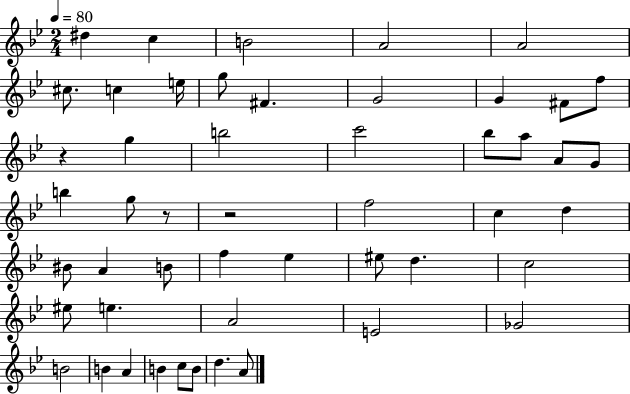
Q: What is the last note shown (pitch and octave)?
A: A4